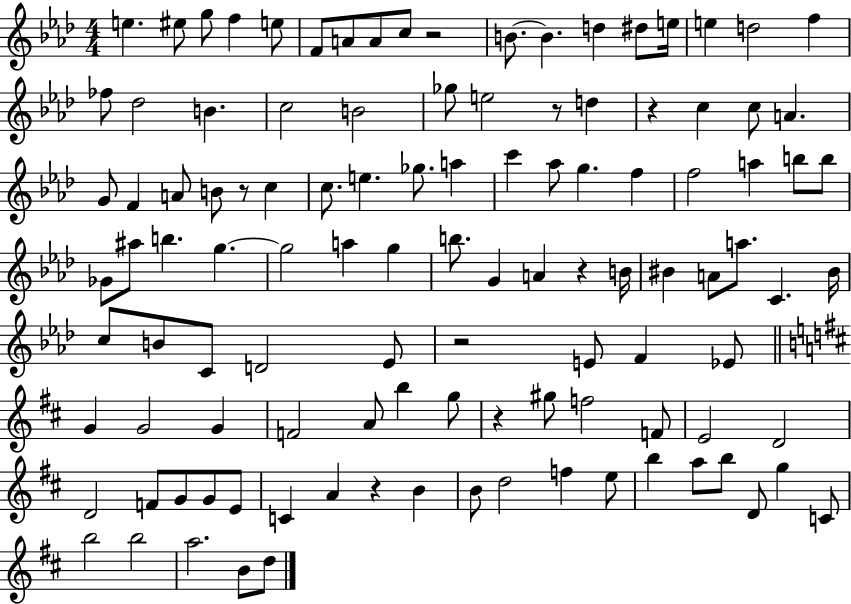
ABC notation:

X:1
T:
M:4/4
L:1/8
K:Ab
=e3 ^e g f2 =e | F =A =A c z4 | =B3/2- =B3 =d2 ^d =e/2 | =e2 =d4 f2 |
_f d4 =B3 | c4 =B4 | _g =e4 z =d2 | z2 c2 c =A3 |
G F2 =A =B z c2 | c3/2 =e3 _g3/2 =a2 | c'2 a g3 f2 | f4 =a2 =b =b |
_G ^a =b3 =g3- | g4 =a2 g2 | =b3/2 G2 =A2 z2 =B/2 | ^B2 =A =a3/2 C3 ^B/2 |
c =B C =D4 E | z4 =E F2 _E ||
K:D
G2 G4 G2 | =F4 A b2 g | z2 ^g =f4 =F | E4 D4 |
D4 =F G G E | =C2 A2 z2 B2 | B d4 =f2 e | b2 a b D g2 =C |
b4 b4 | a6 B d |]